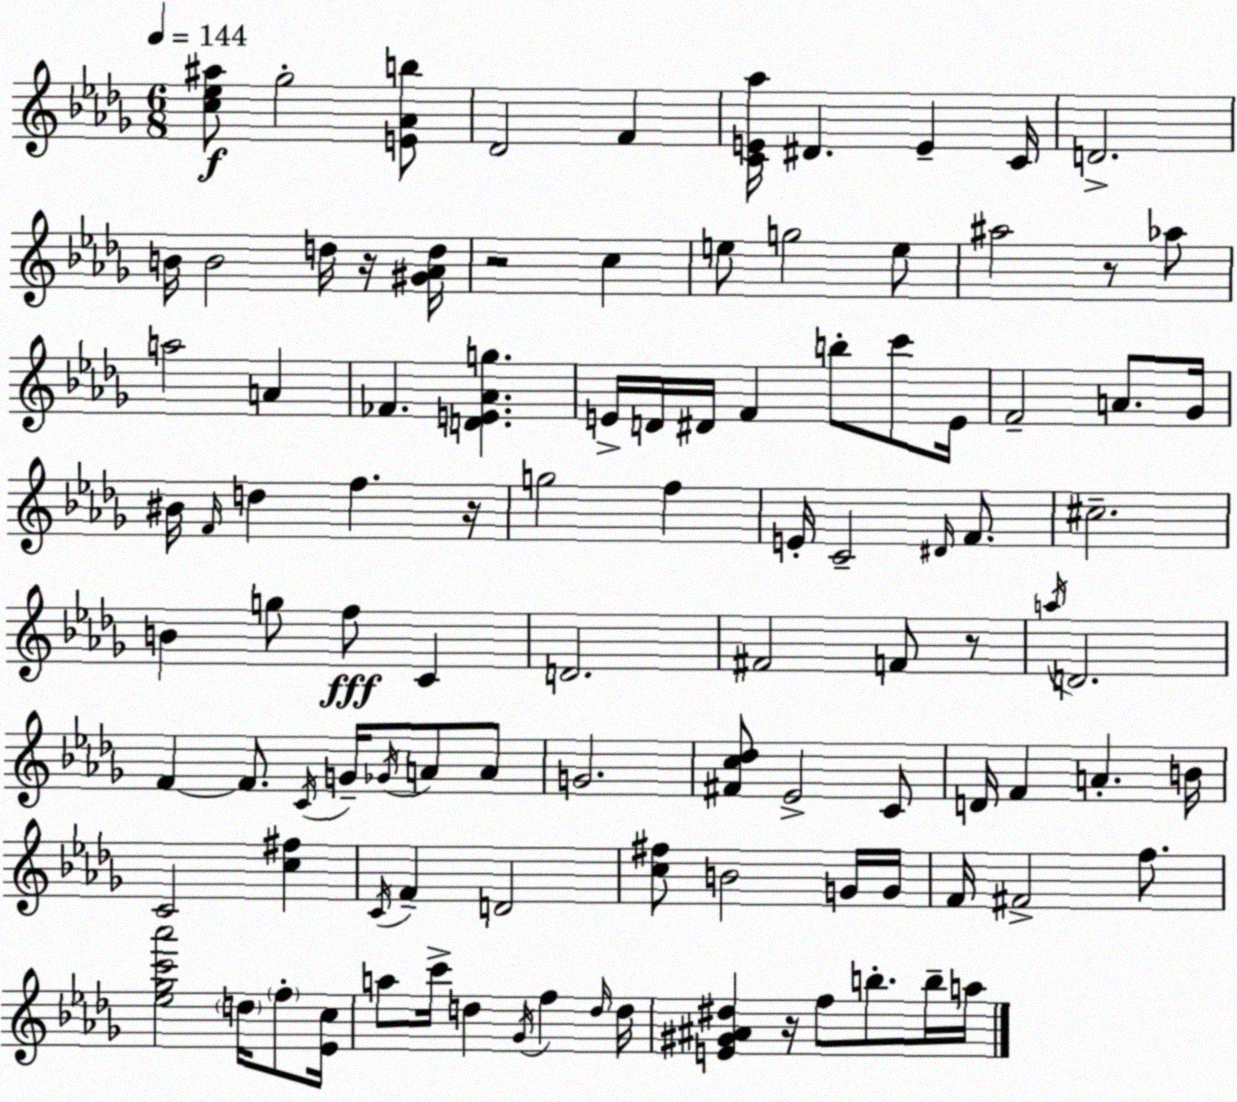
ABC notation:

X:1
T:
M:6/8
L:1/8
Q:1/4=144
K:Bbm
!f![ce^a] .g4 [=E_A=b] | D4 F2 | [C=Ea]/2 ^D3 !tenuto!=E2 C/2 | !accent!=D6 |
=B/2 =B4 =d/2 z/2 [^GA=d]/2 | z4 c2 | =e =g4 =e | ^a4 z _a |
=a4 =A2 | _F3 [=D=EA=g]3 | !accent!=E/2 =D/2 ^D/2 F2 .=b c' =E/2 | !tenuto!F4 =A3/2 G/2 |
^B/2 {F/2} =d2 f3 z/2 | =g4 f2 | .=E/2 !tenuto!C4 {^D/2} F3/2 | !tenuto!^c6 |
=B2 =g !fff!f C2 | =D6 | ^F4 =F z | {/=a/2} =D6 |
F2- F3/2 {/C/2} !tenuto!=G/2 {/_G/2} =A =A | =G6 | [^Fcd] !accent!E4 C | =D/2 F2 .=A3 =B/2 |
C4 [c^f]2 | {/C/2} !tenuto!F2 =D4 | [c^f] =B4 =G/2 =G/2 | F/2 !accent!^F4 =f3/2 |
[egc'a']4 =d/2 .f [Ec]/2 | =a !accent!c'/2 =d2 {/G/2} f2 {=d/2} =d/2 | [=E^G^A^d]2 z/2 f .=b3/2 !tenuto!=b/2 =a/2 |]